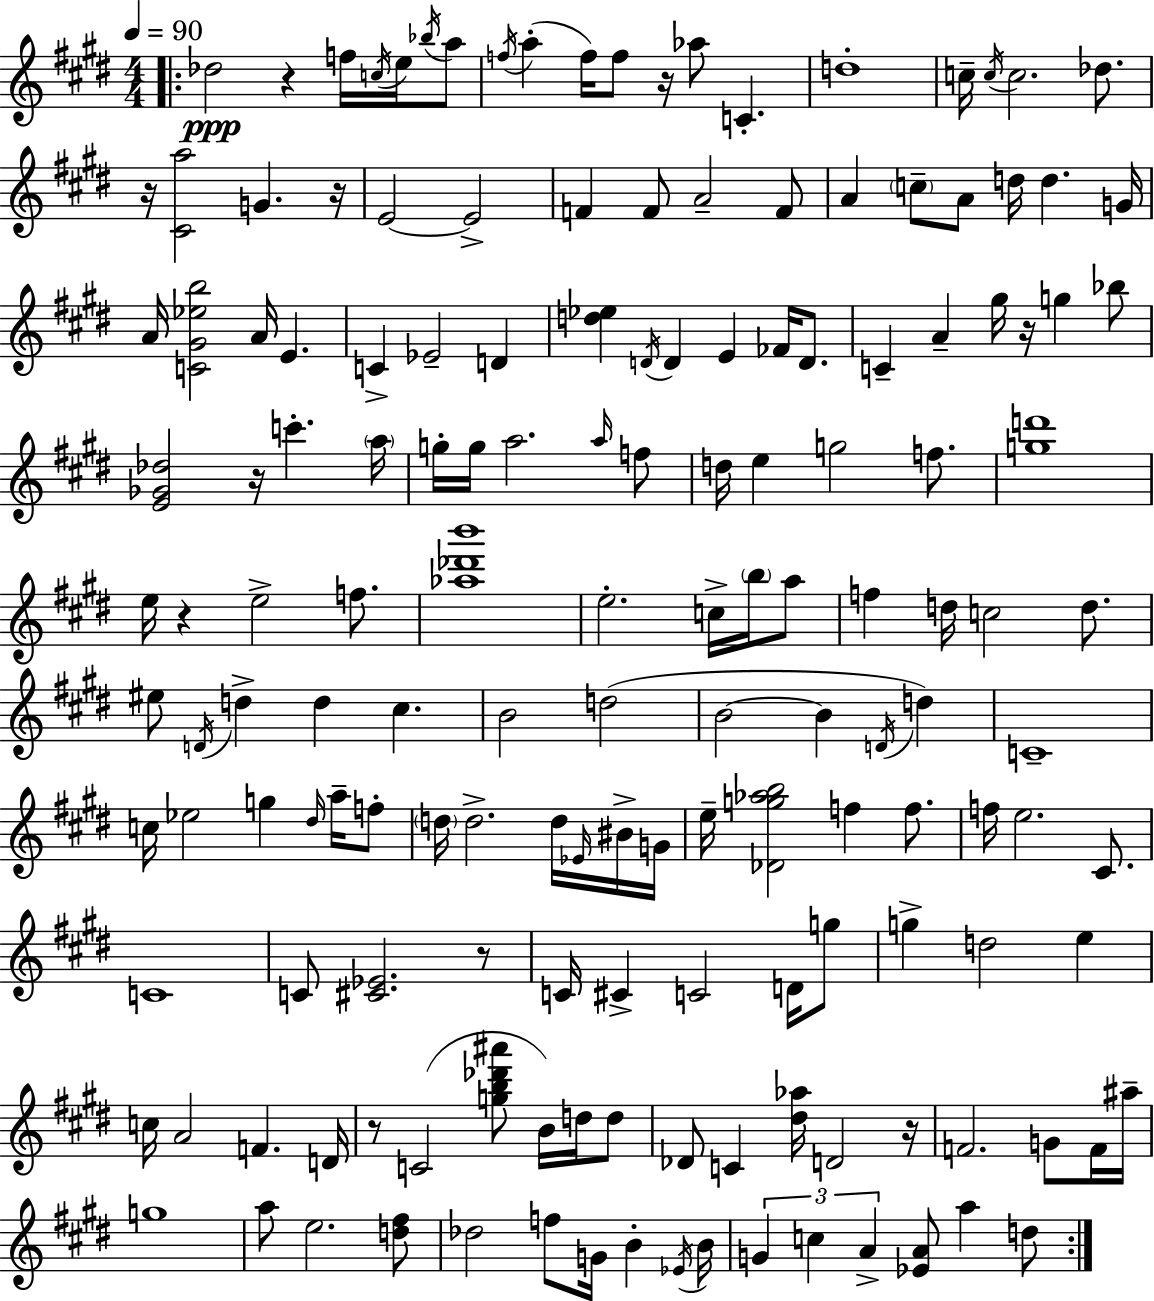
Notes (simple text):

Db5/h R/q F5/s {C5/s} E5/s {Bb5/s} A5/e {F5/s} A5/q F5/s F5/e R/s Ab5/e C4/q. D5/w C5/s {C5/s} C5/h. Db5/e. R/s [C#4,A5]/h G4/q. R/s E4/h E4/h F4/q F4/e A4/h F4/e A4/q C5/e A4/e D5/s D5/q. G4/s A4/s [C4,G#4,Eb5,B5]/h A4/s E4/q. C4/q Eb4/h D4/q [D5,Eb5]/q {D4/s} D4/q E4/q Fb4/s D4/e. C4/q A4/q G#5/s R/s G5/q Bb5/e [E4,Gb4,Db5]/h R/s C6/q. A5/s G5/s G5/s A5/h. {A5/s} F5/e D5/s E5/q G5/h F5/e. [G5,D6]/w E5/s R/q E5/h F5/e. [Ab5,Db6,B6]/w E5/h. C5/s B5/s A5/e F5/q D5/s C5/h D5/e. E#5/e {D4/s} D5/q D5/q C#5/q. B4/h D5/h B4/h B4/q {D4/s} D5/q C4/w C5/s Eb5/h G5/q {D#5/s} A5/s F5/e D5/s D5/h. D5/s {Eb4/s} B#4/s G4/s E5/s [Db4,G5,Ab5,B5]/h F5/q F5/e. F5/s E5/h. C#4/e. C4/w C4/e [C#4,Eb4]/h. R/e C4/s C#4/q C4/h D4/s G5/e G5/q D5/h E5/q C5/s A4/h F4/q. D4/s R/e C4/h [G5,B5,Db6,A#6]/e B4/s D5/s D5/e Db4/e C4/q [D#5,Ab5]/s D4/h R/s F4/h. G4/e F4/s A#5/s G5/w A5/e E5/h. [D5,F#5]/e Db5/h F5/e G4/s B4/q {Eb4/s} B4/s 3(G4/q C5/q A4/q) [Eb4,A4]/e A5/q D5/e